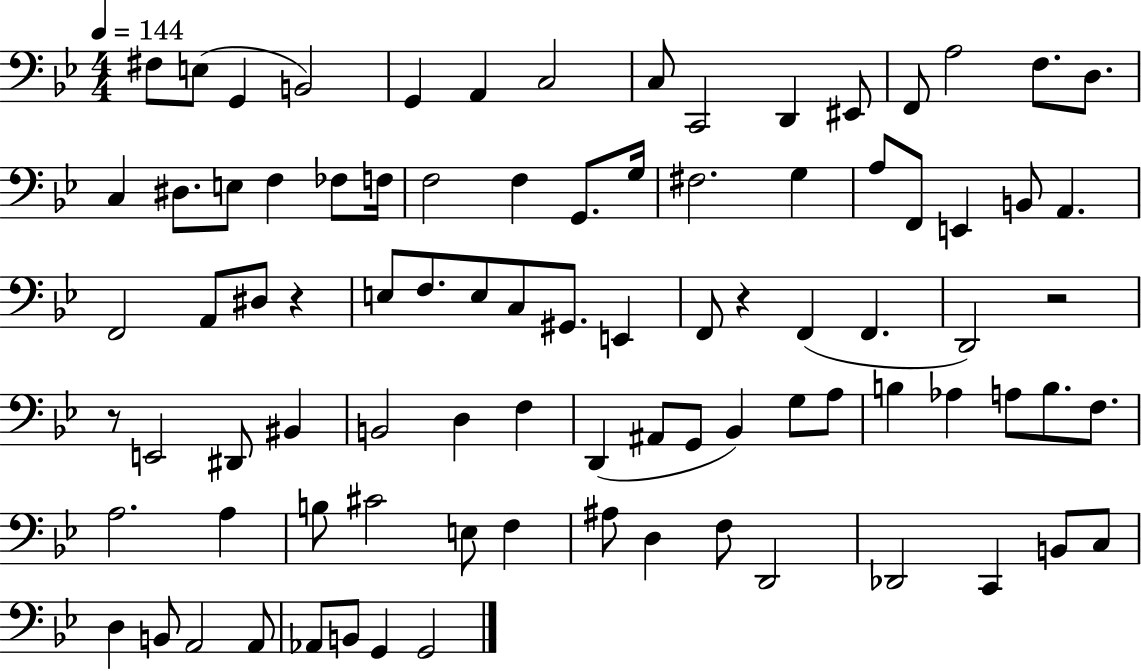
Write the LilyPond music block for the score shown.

{
  \clef bass
  \numericTimeSignature
  \time 4/4
  \key bes \major
  \tempo 4 = 144
  fis8 e8( g,4 b,2) | g,4 a,4 c2 | c8 c,2 d,4 eis,8 | f,8 a2 f8. d8. | \break c4 dis8. e8 f4 fes8 f16 | f2 f4 g,8. g16 | fis2. g4 | a8 f,8 e,4 b,8 a,4. | \break f,2 a,8 dis8 r4 | e8 f8. e8 c8 gis,8. e,4 | f,8 r4 f,4( f,4. | d,2) r2 | \break r8 e,2 dis,8 bis,4 | b,2 d4 f4 | d,4( ais,8 g,8 bes,4) g8 a8 | b4 aes4 a8 b8. f8. | \break a2. a4 | b8 cis'2 e8 f4 | ais8 d4 f8 d,2 | des,2 c,4 b,8 c8 | \break d4 b,8 a,2 a,8 | aes,8 b,8 g,4 g,2 | \bar "|."
}